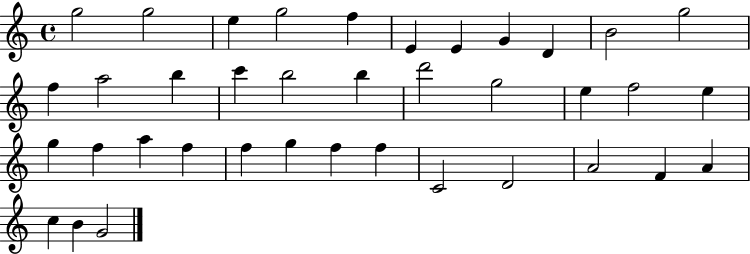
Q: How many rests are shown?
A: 0